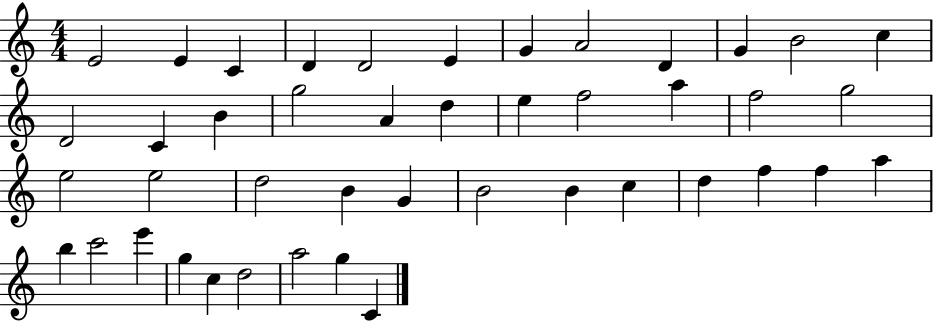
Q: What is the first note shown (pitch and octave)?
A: E4